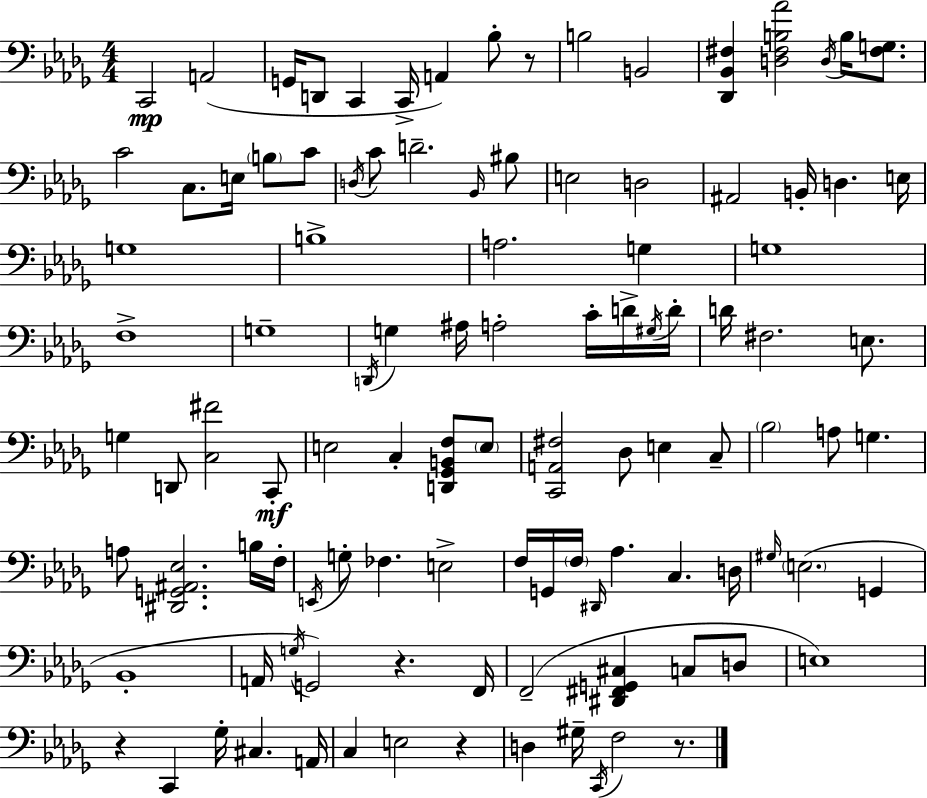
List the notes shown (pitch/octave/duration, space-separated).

C2/h A2/h G2/s D2/e C2/q C2/s A2/q Bb3/e R/e B3/h B2/h [Db2,Bb2,F#3]/q [D3,F#3,B3,Ab4]/h {D3/s} B3/s [F#3,G3]/e. C4/h C3/e. E3/s B3/e C4/e {D3/s} C4/e D4/h. {Bb2/s} B#3/e E3/h D3/h A#2/h B2/s D3/q. E3/s G3/w B3/w A3/h. G3/q G3/w F3/w G3/w {D2/s} G3/q A#3/s A3/h C4/s D4/s {G#3/s} D4/s D4/s F#3/h. E3/e. G3/q D2/e [C3,F#4]/h C2/e E3/h C3/q [D2,Gb2,B2,F3]/e E3/e [C2,A2,F#3]/h Db3/e E3/q C3/e Bb3/h A3/e G3/q. A3/e [D#2,G2,A#2,Eb3]/h. B3/s F3/s {E2/s} G3/e Fb3/q. E3/h F3/s G2/s F3/s {D#2/s} Ab3/q. C3/q. D3/s {G#3/s} E3/h. G2/q Bb2/w A2/s {G3/s} G2/h R/q. F2/s F2/h [D#2,F#2,G2,C#3]/q C3/e D3/e E3/w R/q C2/q Gb3/s C#3/q. A2/s C3/q E3/h R/q D3/q G#3/s {C2/s} F3/h R/e.